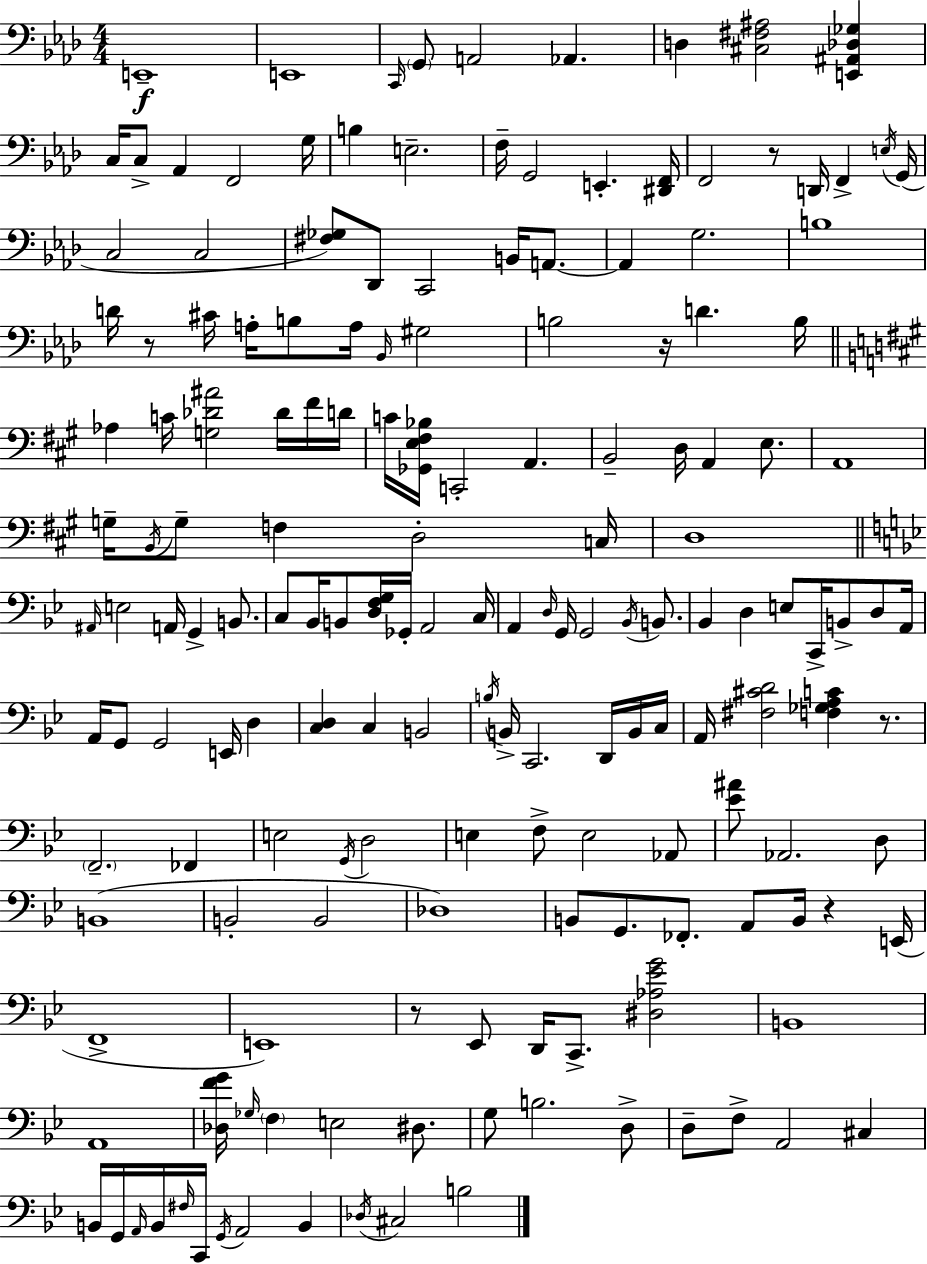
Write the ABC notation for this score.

X:1
T:
M:4/4
L:1/8
K:Fm clef=bass
!f!!tenuto!=E,,8 | =E,,8 | {C,,/2} G,, =A,,4 _A,,3 | =D,2 [^C,^F,^A,]4 [=E,,^A,,_D,_G,]2 |
C,/2 !accent!C, A,,2 F,,4 G,/2 | =B,2 !tenuto!=E,6 | !tenuto!F,/2 G,,4 .=E,,3 [^D,,F,,]/2 | F,,4 z =D,,/2 !accent!F,,2 {/=E,/2} (G,,/2 |
C,4 C,4 | [^F,_G,]) D,, C,,4 =B,,/2 =A,,3/2- | =A,,2 G,6 | =B,8 |
=D/2 z ^C/2 .=A,/2 =B, =A,/2 {_B,,/2} ^G,4 | =B,4 z/2 =D3 =B,/2 ||
K:A clef=bass
_A,2 =C/2 [=G,_D^A]4 _D/2 F/2 =D/2 | =C/2 [_G,,E,F,_B,]/2 .=C,,4 A,,3 | !tenuto!B,,4 D,/2 A,,2 E,3/2 | A,,8 |
!tenuto!=G,/2 {/B,,/2} !tenuto!=G, =F,2 .D,4 =C,/2 | D,8 ||
K:Gm clef=bass
{^A,,/2} =E,4 =A,,/2 !accent!G,,2 =B,,3/2 | C, B,,/2 =B,, [D,F,G,]/2 ._G,,/2 A,,4 C,/2 | A,,2 {D,/2} G,,/2 G,,4 {/B,,/2} =B,,3/2 | B,,2 D,2 =E, !accent!C,,/2 !accent!=B,, D, A,,/2 |
A,,/2 G,, G,,4 =E,,/2 D,2 | [C,D,]2 C,2 =B,,4 | {/=B,/2} !accent!=B,,/2 C,,6 D,,/2 =B,,/2 C,/2 | A,,/2 [^F,^CD]4 [=F,_G,A,=C]2 z3/2 |
!tenuto!F,,6 _F,,2 | =E,4 {/G,,/2} D,4 | =E,2 !accent!F, =E,4 _A,, | [E^A] _A,,6 D, |
(=B,,8 | .=B,,4 =B,,4 | _D,8) | =B,, G,,3/2 ._F,,3/2 A,, =B,,/2 z2 (=E,,/2 |
!accent!F,,8 | =E,,8) | z E,, D,,/2 !accent!C,,3/2 [^D,_A,EG]4 | =B,,8 |
A,,8 | [_D,FG]/2 {_G,/2} F,2 =E,4 ^D,3/2 | G, =B,6 !accent!D, | !tenuto!D, !accent!F, A,,4 ^C,2 |
=B,,/2 G,,/2 {A,,/2} =B,,/2 {^F,/2} C,,/2 {/G,,/2} A,,4 =B,,2 | {/_D,/2} ^C,4 =B,4 |]